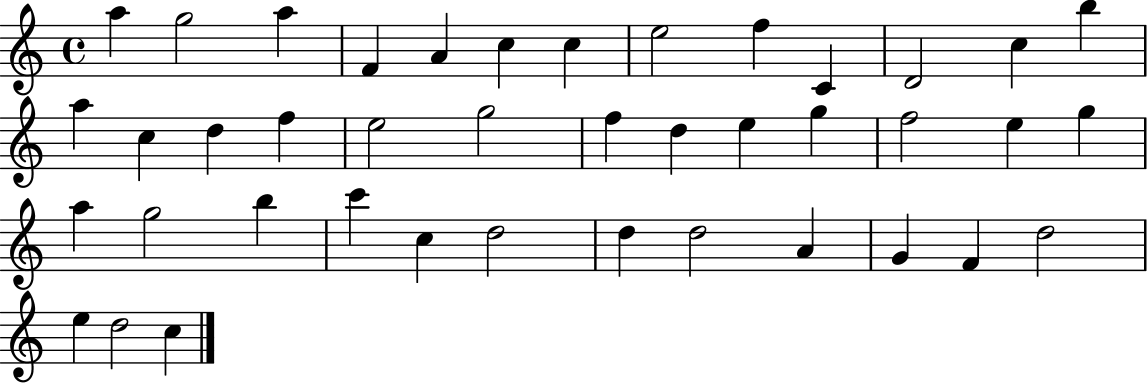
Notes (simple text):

A5/q G5/h A5/q F4/q A4/q C5/q C5/q E5/h F5/q C4/q D4/h C5/q B5/q A5/q C5/q D5/q F5/q E5/h G5/h F5/q D5/q E5/q G5/q F5/h E5/q G5/q A5/q G5/h B5/q C6/q C5/q D5/h D5/q D5/h A4/q G4/q F4/q D5/h E5/q D5/h C5/q